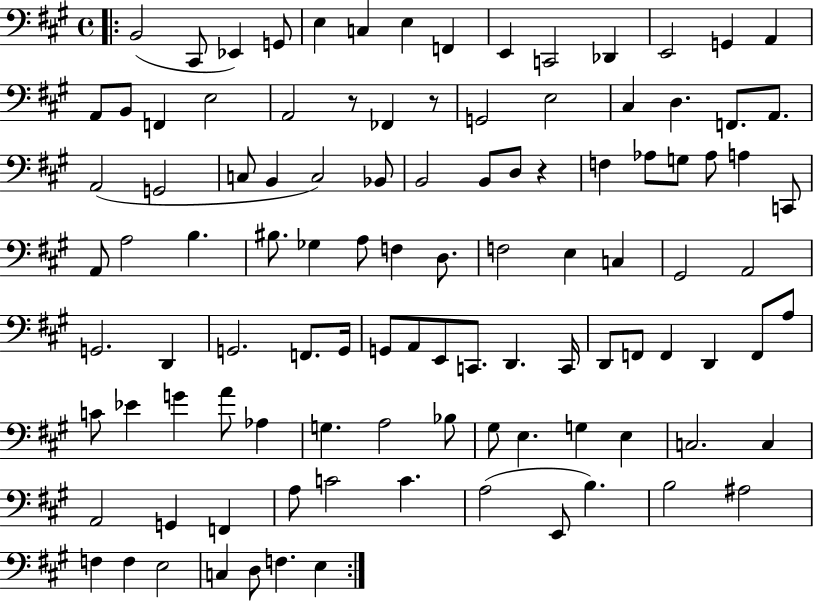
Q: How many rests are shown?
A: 3